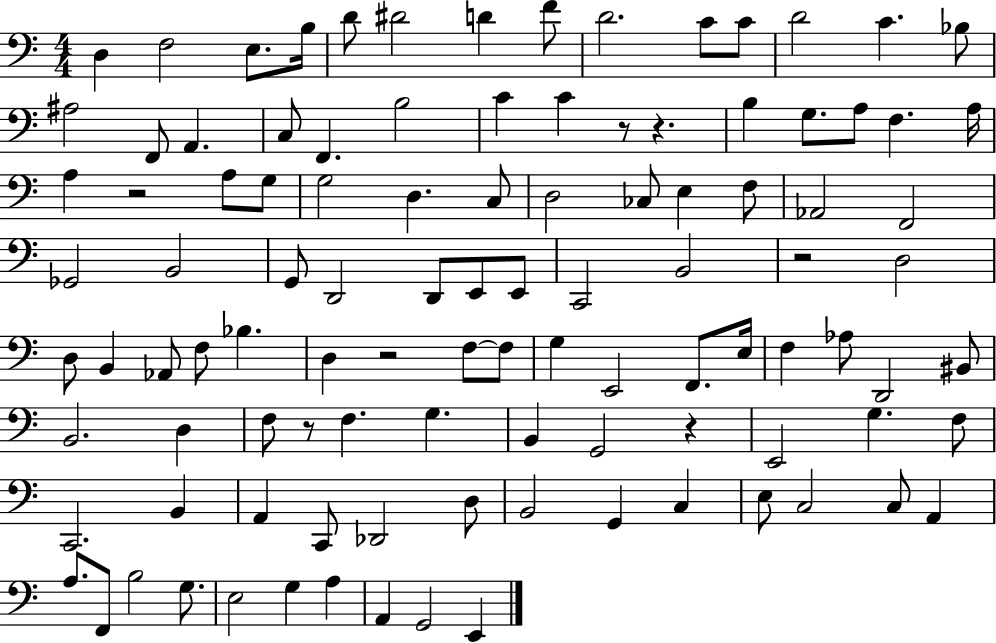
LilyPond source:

{
  \clef bass
  \numericTimeSignature
  \time 4/4
  \key c \major
  d4 f2 e8. b16 | d'8 dis'2 d'4 f'8 | d'2. c'8 c'8 | d'2 c'4. bes8 | \break ais2 f,8 a,4. | c8 f,4. b2 | c'4 c'4 r8 r4. | b4 g8. a8 f4. a16 | \break a4 r2 a8 g8 | g2 d4. c8 | d2 ces8 e4 f8 | aes,2 f,2 | \break ges,2 b,2 | g,8 d,2 d,8 e,8 e,8 | c,2 b,2 | r2 d2 | \break d8 b,4 aes,8 f8 bes4. | d4 r2 f8~ f8 | g4 e,2 f,8. e16 | f4 aes8 d,2 bis,8 | \break b,2. d4 | f8 r8 f4. g4. | b,4 g,2 r4 | e,2 g4. f8 | \break c,2. b,4 | a,4 c,8 des,2 d8 | b,2 g,4 c4 | e8 c2 c8 a,4 | \break a8. f,8 b2 g8. | e2 g4 a4 | a,4 g,2 e,4 | \bar "|."
}